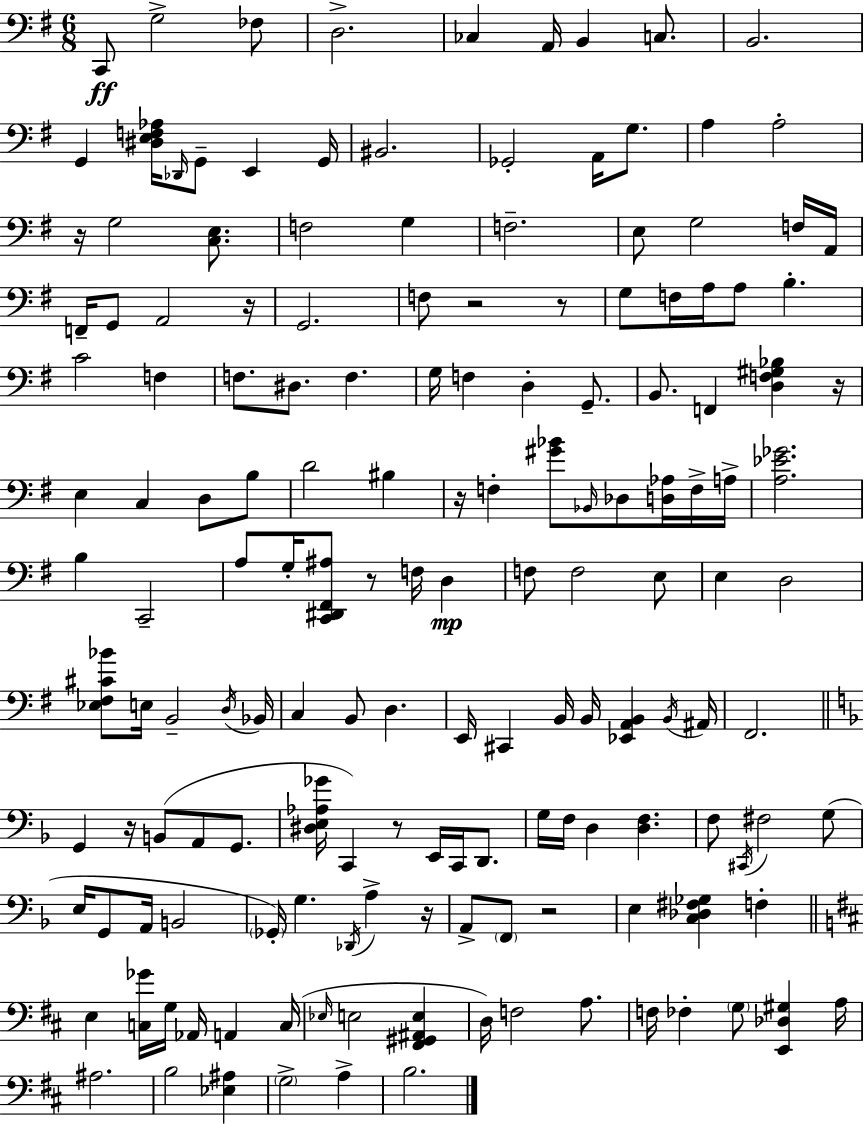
{
  \clef bass
  \numericTimeSignature
  \time 6/8
  \key e \minor
  c,8\ff g2-> fes8 | d2.-> | ces4 a,16 b,4 c8. | b,2. | \break g,4 <dis e f aes>16 \grace { des,16 } g,8-- e,4 g,16 | bis,2. | ges,2-. a,16 g8. | a4 a2-. | \break r16 g2 <c e>8. | f2 g4 | f2.-- | e8 g2 f16 a,16 | \break f,16-- g,8 a,2 r16 | g,2. | f8 r2 r8 | g8 f16 a16 a8 b4.-. | \break c'2 f4 | f8. dis8. f4. | g16 f4 d4-. g,8.-- | b,8. f,4 <d f gis bes>4 r16 | \break e4 c4 d8 b8 | d'2 bis4 | r16 f4-. <gis' bes'>8 \grace { bes,16 } des8 <d aes>16 f16-> a16-> | <a ees' ges'>2. | \break b4 c,2-- | a8 g16-. <c, dis, fis, ais>8 r8 f16 d4\mp | f8 f2 e8 | e4 d2 | \break <ees fis cis' bes'>8 e16 b,2-- \acciaccatura { d16 } bes,16 | c4 b,8 d4. | e,16 cis,4 b,16 b,16 <ees, a, b,>4 \acciaccatura { b,16 } ais,16 | fis,2. | \break \bar "||" \break \key f \major g,4 r16 b,8( a,8 g,8. | <dis e aes ges'>16 c,4) r8 e,16 c,16 d,8. | g16 f16 d4 <d f>4. | f8 \acciaccatura { cis,16 } fis2 g8( | \break e16 g,8 a,16 b,2 | \parenthesize ges,16-.) g4. \acciaccatura { des,16 } a4-> r16 | a,8-> \parenthesize f,8 r2 | e4 <c des fis ges>4 f4-. | \break \bar "||" \break \key d \major e4 <c ges'>16 g16 aes,16 a,4 c16( | \grace { ees16 } e2 <fis, gis, ais, e>4 | d16) f2 a8. | f16 fes4-. \parenthesize g8 <e, des gis>4 a16 | \break ais2. | b2 <ees ais>4 | \parenthesize g2-> a4-> | b2. | \break \bar "|."
}